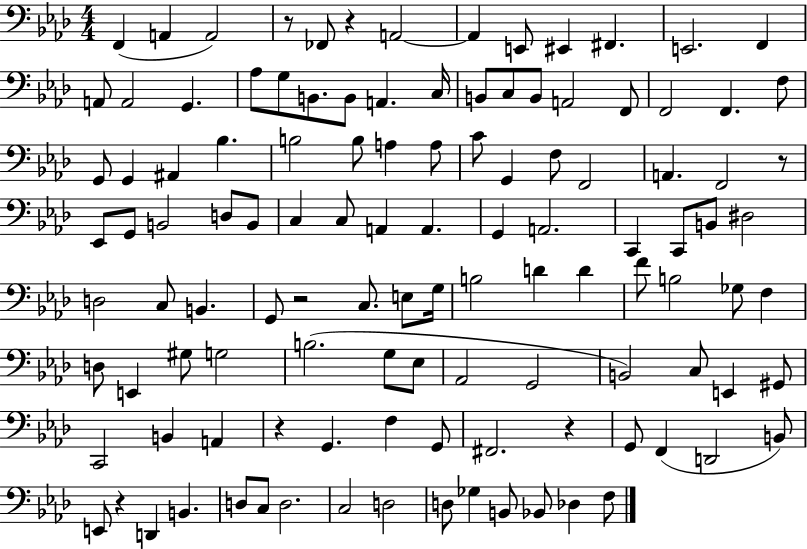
F2/q A2/q A2/h R/e Fb2/e R/q A2/h A2/q E2/e E#2/q F#2/q. E2/h. F2/q A2/e A2/h G2/q. Ab3/e G3/e B2/e. B2/e A2/q. C3/s B2/e C3/e B2/e A2/h F2/e F2/h F2/q. F3/e G2/e G2/q A#2/q Bb3/q. B3/h B3/e A3/q A3/e C4/e G2/q F3/e F2/h A2/q. F2/h R/e Eb2/e G2/e B2/h D3/e B2/e C3/q C3/e A2/q A2/q. G2/q A2/h. C2/q C2/e B2/e D#3/h D3/h C3/e B2/q. G2/e R/h C3/e. E3/e G3/s B3/h D4/q D4/q F4/e B3/h Gb3/e F3/q D3/e E2/q G#3/e G3/h B3/h. G3/e Eb3/e Ab2/h G2/h B2/h C3/e E2/q G#2/e C2/h B2/q A2/q R/q G2/q. F3/q G2/e F#2/h. R/q G2/e F2/q D2/h B2/e E2/e R/q D2/q B2/q. D3/e C3/e D3/h. C3/h D3/h D3/e Gb3/q B2/e Bb2/e Db3/q F3/e